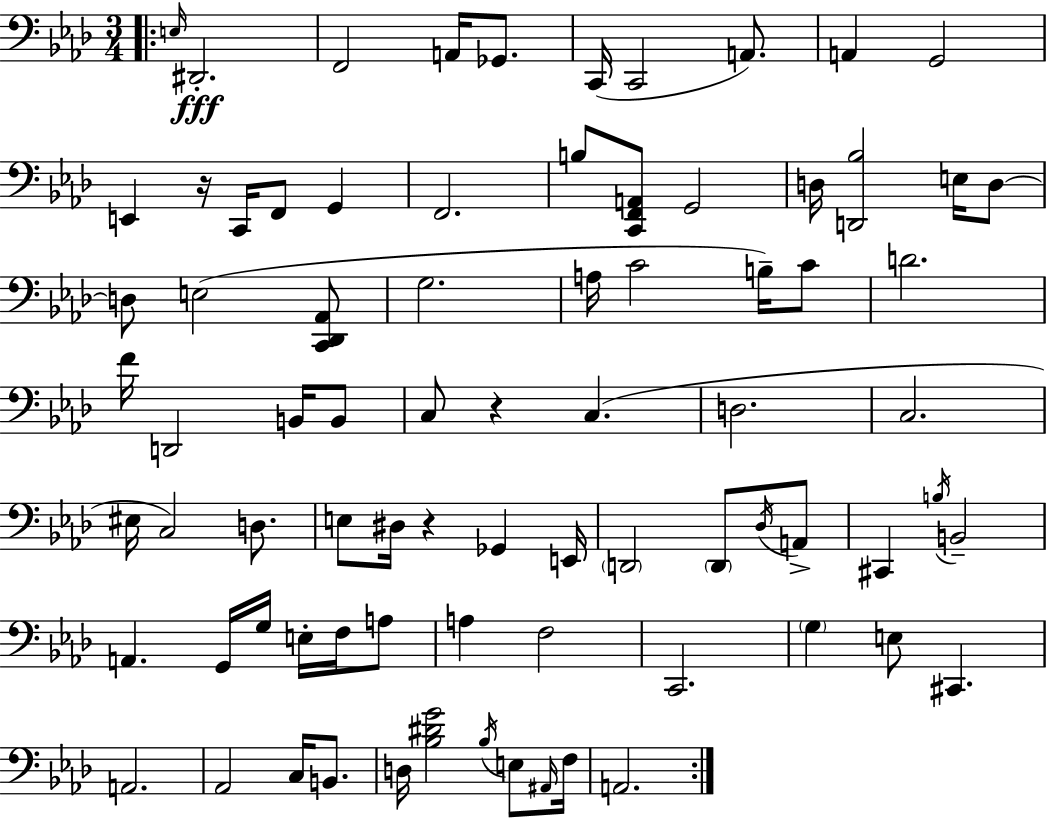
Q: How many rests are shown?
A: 3